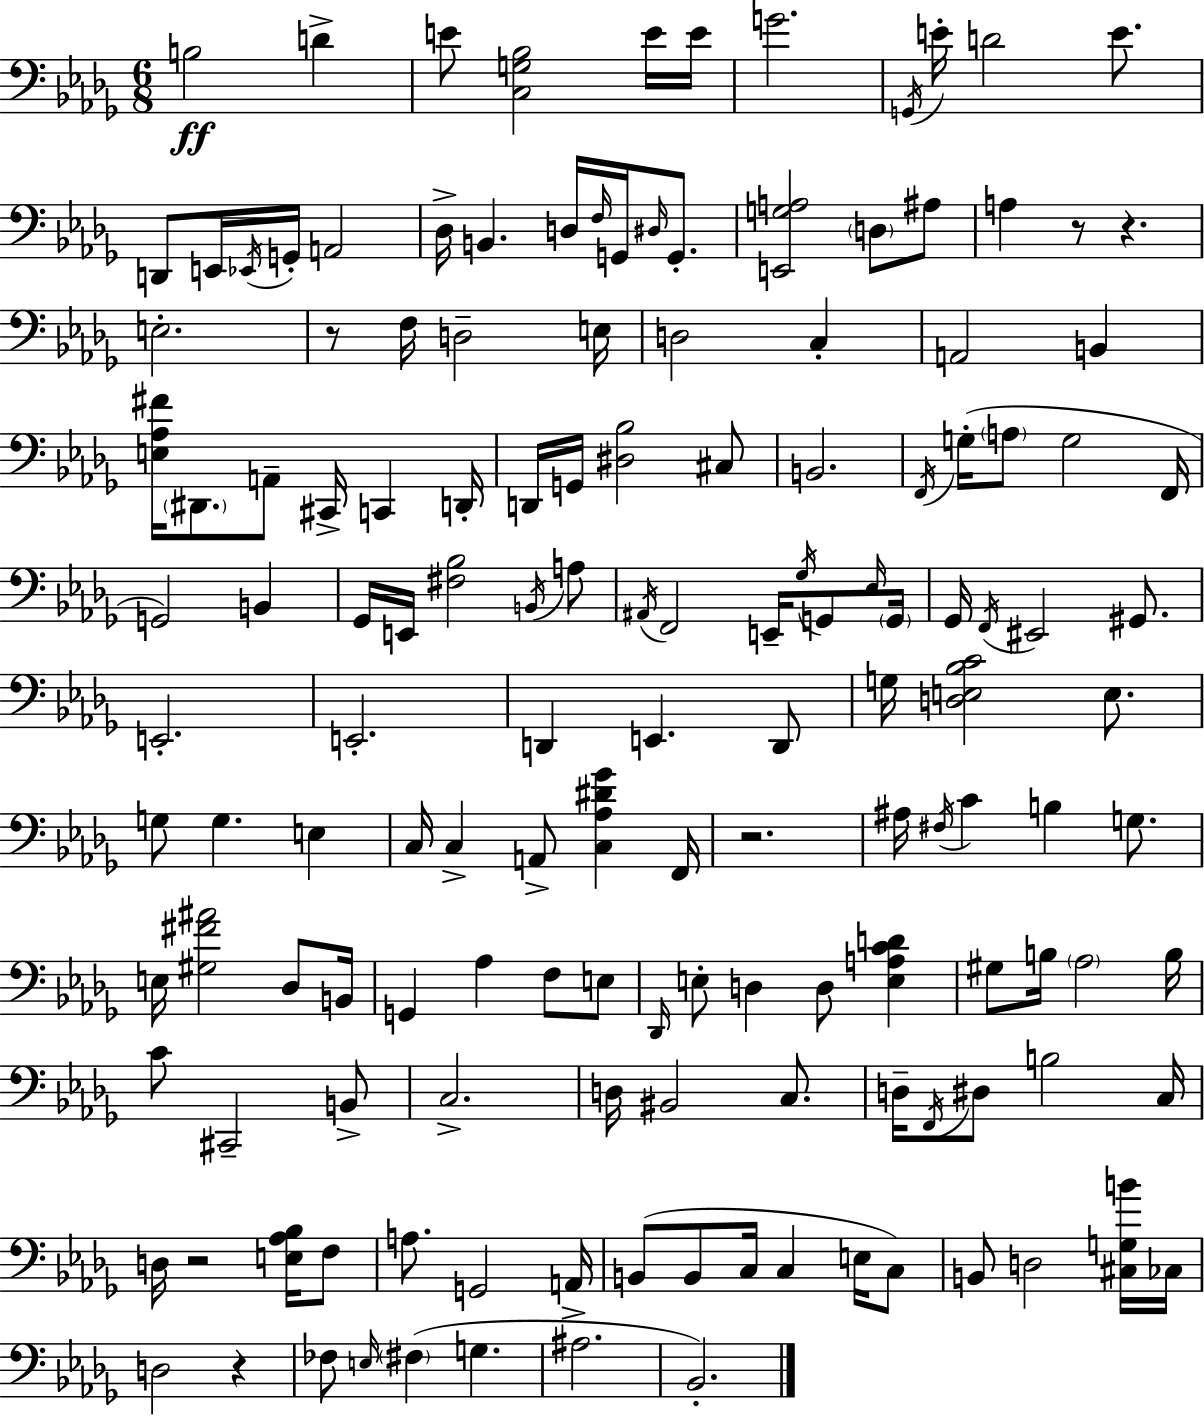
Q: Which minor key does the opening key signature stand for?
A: Bb minor